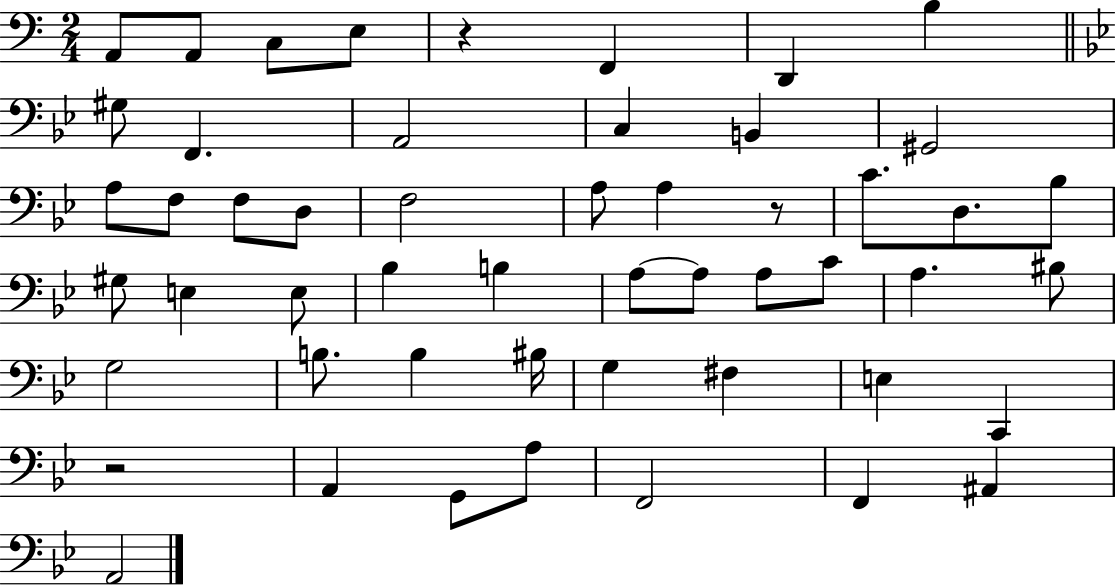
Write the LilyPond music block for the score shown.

{
  \clef bass
  \numericTimeSignature
  \time 2/4
  \key c \major
  a,8 a,8 c8 e8 | r4 f,4 | d,4 b4 | \bar "||" \break \key bes \major gis8 f,4. | a,2 | c4 b,4 | gis,2 | \break a8 f8 f8 d8 | f2 | a8 a4 r8 | c'8. d8. bes8 | \break gis8 e4 e8 | bes4 b4 | a8~ a8 a8 c'8 | a4. bis8 | \break g2 | b8. b4 bis16 | g4 fis4 | e4 c,4 | \break r2 | a,4 g,8 a8 | f,2 | f,4 ais,4 | \break a,2 | \bar "|."
}